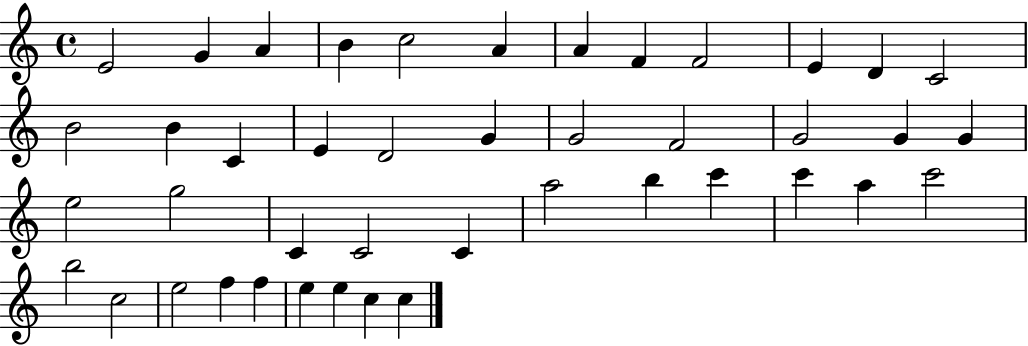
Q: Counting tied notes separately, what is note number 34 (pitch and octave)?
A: C6